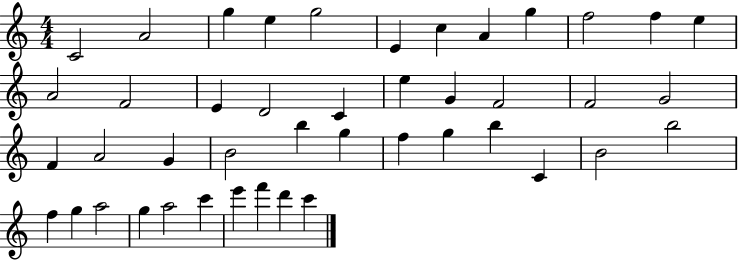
X:1
T:
M:4/4
L:1/8
K:C
C4 A4 | g2 e2 g4 | E2 c2 A2 g2 | f4 f2 e2 |
A4 F4 | E2 D4 C2 | e2 G2 F4 | F4 G4 |
F2 A4 G2 | B4 b2 g2 | f2 g2 b2 C2 | B4 b4 |
f2 g2 a4 | g2 a4 c'2 | e'2 f'2 d'2 c'2 |]